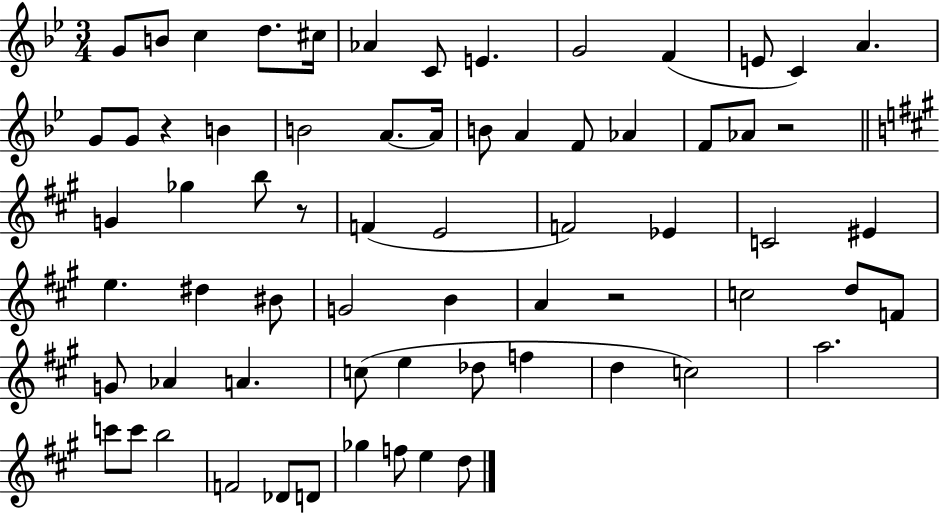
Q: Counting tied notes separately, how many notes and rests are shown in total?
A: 67